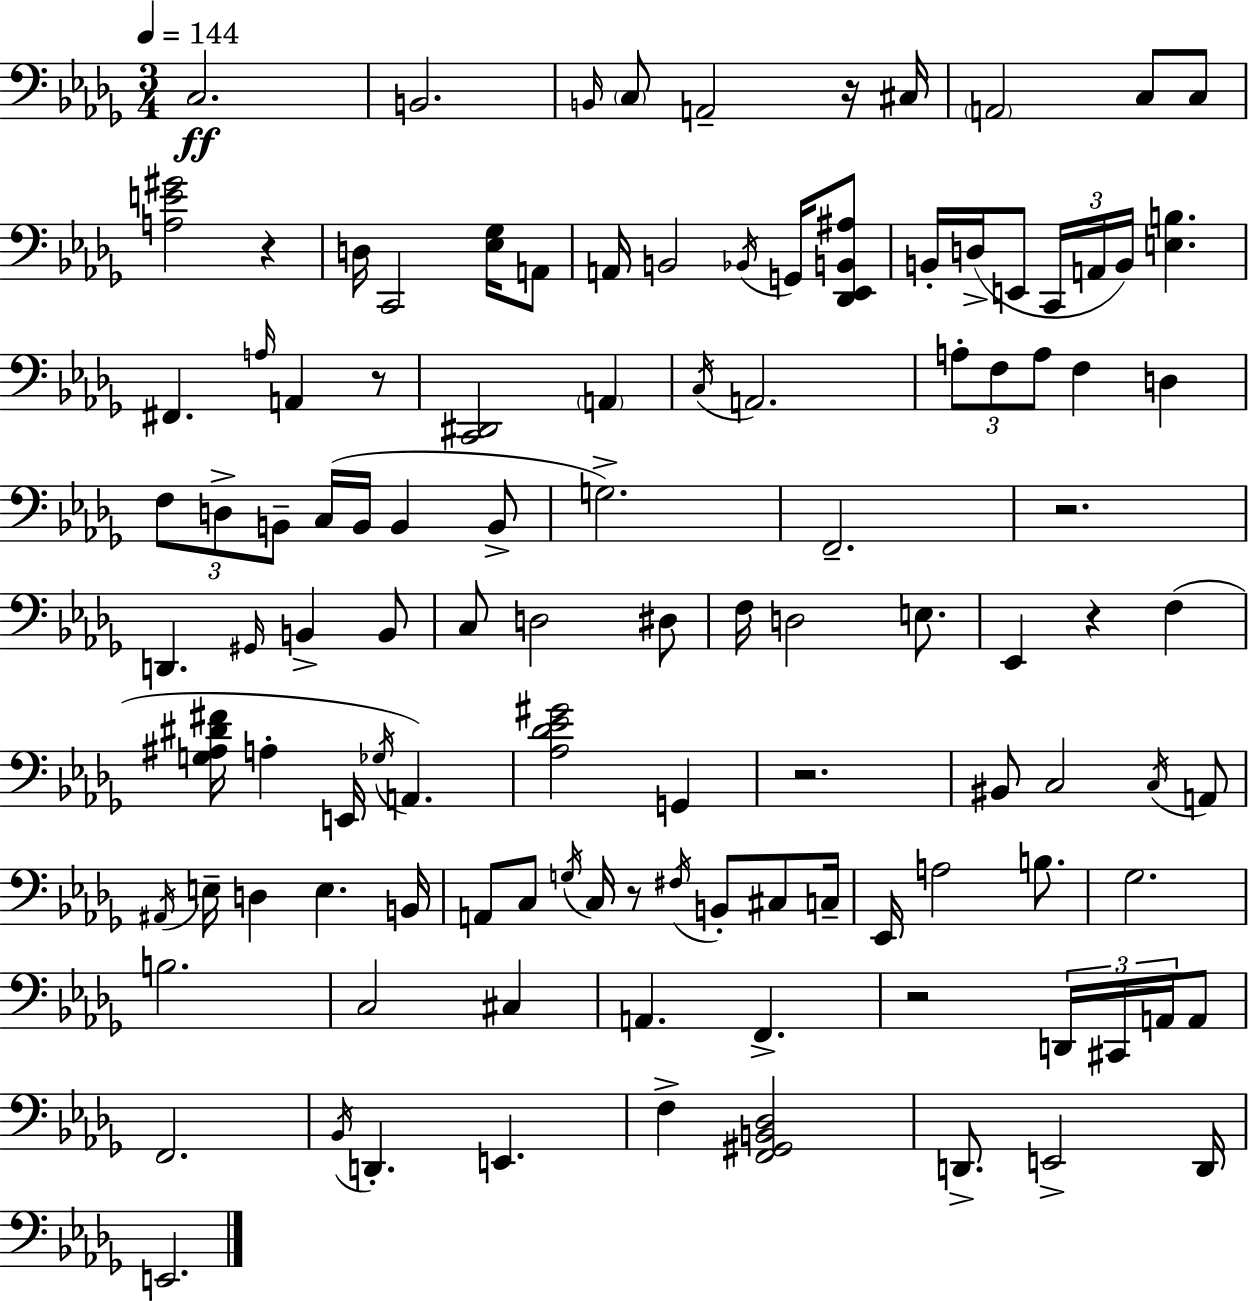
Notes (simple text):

C3/h. B2/h. {B2/s} C3/e A2/h R/s C#3/s A2/h C3/e C3/e [A3,E4,G#4]/h R/q D3/s C2/h [Eb3,Gb3]/s A2/e A2/s B2/h {Bb2/s} G2/s [Db2,Eb2,B2,A#3]/e B2/s D3/s E2/e 3(C2/s A2/s B2/s) [E3,B3]/q. F#2/q. {A3/s} A2/q R/e [C2,D#2]/h A2/q {C3/s} A2/h. 3(A3/e F3/e A3/e) F3/q D3/q 3(F3/e D3/e B2/e) C3/s B2/s B2/q B2/e G3/h. F2/h. R/h. D2/q. {G#2/s} B2/q B2/e C3/e D3/h D#3/e F3/s D3/h E3/e. Eb2/q R/q F3/q [G3,A#3,D#4,F#4]/s A3/q E2/s {Gb3/s} A2/q. [Ab3,Db4,Eb4,G#4]/h G2/q R/h. B#2/e C3/h {C3/s} A2/e {A#2/s} E3/s D3/q E3/q. B2/s A2/e C3/e {G3/s} C3/s R/e {F#3/s} B2/e C#3/e C3/s Eb2/s A3/h B3/e. Gb3/h. B3/h. C3/h C#3/q A2/q. F2/q. R/h 3(D2/s C#2/s A2/s) A2/e F2/h. {Bb2/s} D2/q. E2/q. F3/q [F2,G#2,B2,Db3]/h D2/e. E2/h D2/s E2/h.